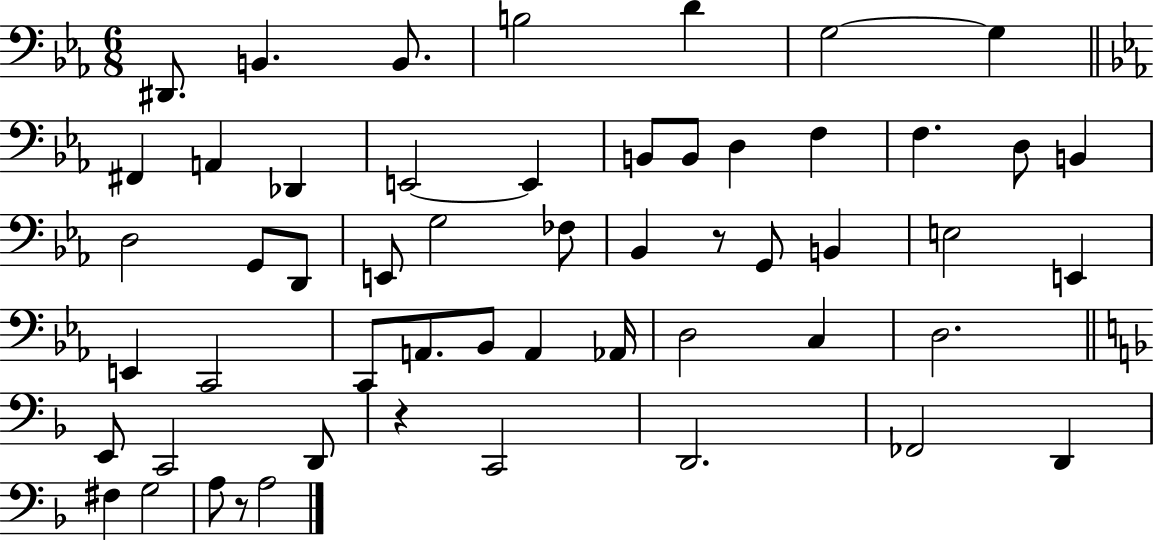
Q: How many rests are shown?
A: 3